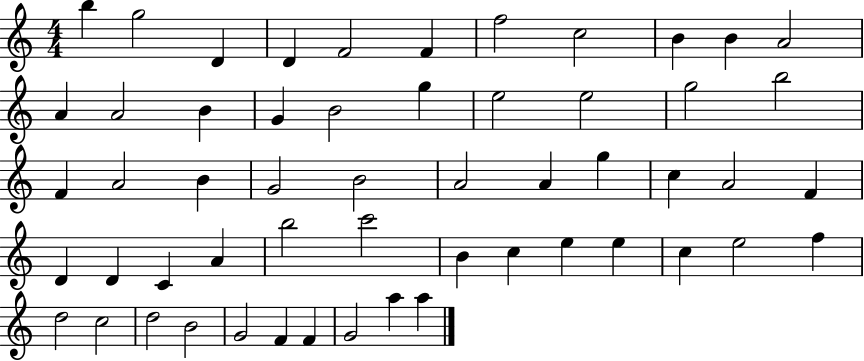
B5/q G5/h D4/q D4/q F4/h F4/q F5/h C5/h B4/q B4/q A4/h A4/q A4/h B4/q G4/q B4/h G5/q E5/h E5/h G5/h B5/h F4/q A4/h B4/q G4/h B4/h A4/h A4/q G5/q C5/q A4/h F4/q D4/q D4/q C4/q A4/q B5/h C6/h B4/q C5/q E5/q E5/q C5/q E5/h F5/q D5/h C5/h D5/h B4/h G4/h F4/q F4/q G4/h A5/q A5/q